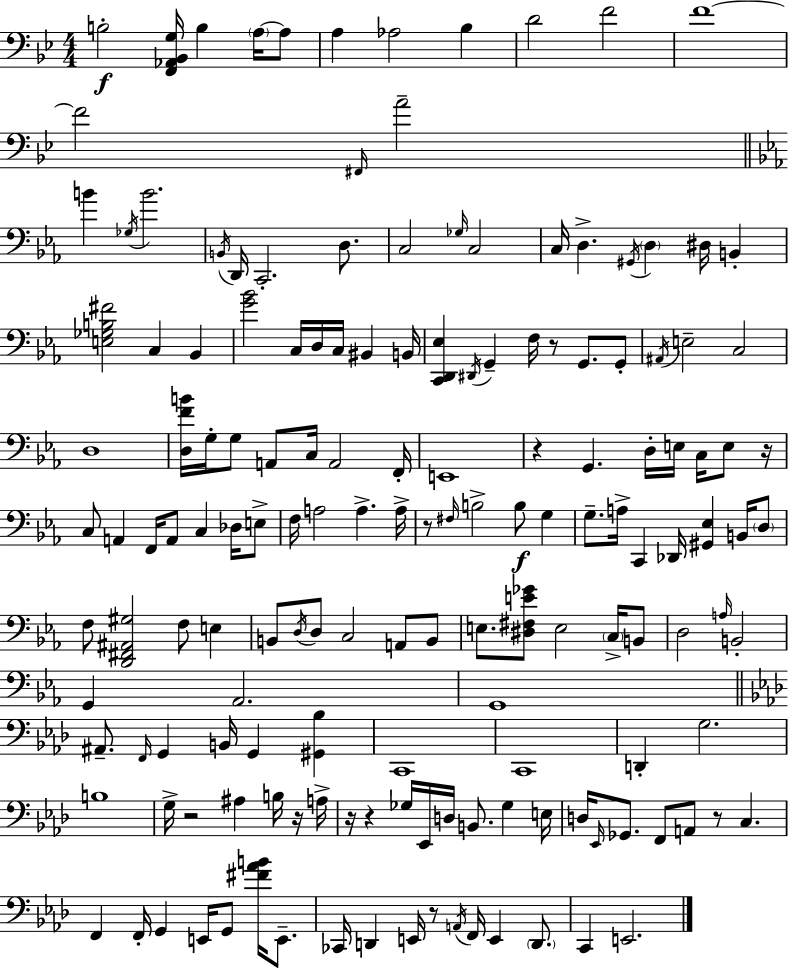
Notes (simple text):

B3/h [F2,Ab2,Bb2,G3]/s B3/q A3/s A3/e A3/q Ab3/h Bb3/q D4/h F4/h F4/w F4/h {F#2/s} A4/h B4/q {Gb3/s} B4/h. {B2/s} D2/s C2/h. D3/e. C3/h {Gb3/s} C3/h C3/s D3/q. {G#2/s} D3/q D#3/s B2/q [E3,Gb3,B3,F#4]/h C3/q Bb2/q [G4,Bb4]/h C3/s D3/s C3/s B#2/q B2/s [C2,D2,Eb3]/q {D#2/s} G2/q F3/s R/e G2/e. G2/e {A#2/s} E3/h C3/h D3/w [D3,F4,B4]/s G3/s G3/e A2/e C3/s A2/h F2/s E2/w R/q G2/q. D3/s E3/s C3/s E3/e R/s C3/e A2/q F2/s A2/e C3/q Db3/s E3/e F3/s A3/h A3/q. A3/s R/e {F#3/s} B3/h B3/e G3/q G3/e. A3/s C2/q Db2/s [G#2,Eb3]/q B2/s D3/e F3/e [D2,F#2,A#2,G#3]/h F3/e E3/q B2/e {D3/s} D3/e C3/h A2/e B2/e E3/e. [D#3,F#3,E4,Gb4]/e E3/h C3/s B2/e D3/h {A3/s} B2/h G2/q Ab2/h. G2/w A#2/e. {F2/s} G2/q B2/s G2/q [G#2,Bb3]/q C2/w C2/w D2/q G3/h. B3/w G3/s R/h A#3/q B3/s R/s A3/s R/s R/q Gb3/s Eb2/s D3/s B2/e. Gb3/q E3/s D3/s {Eb2/s} Gb2/e. F2/e A2/e R/e C3/q. F2/q F2/s G2/q E2/s G2/e [F#4,Ab4,B4]/s E2/e. Cb2/s D2/q E2/s R/e {A2/s} F2/s E2/q D2/e. C2/q E2/h.